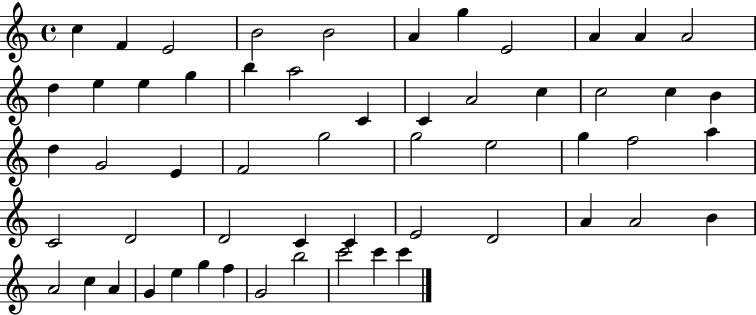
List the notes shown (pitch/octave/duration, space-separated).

C5/q F4/q E4/h B4/h B4/h A4/q G5/q E4/h A4/q A4/q A4/h D5/q E5/q E5/q G5/q B5/q A5/h C4/q C4/q A4/h C5/q C5/h C5/q B4/q D5/q G4/h E4/q F4/h G5/h G5/h E5/h G5/q F5/h A5/q C4/h D4/h D4/h C4/q C4/q E4/h D4/h A4/q A4/h B4/q A4/h C5/q A4/q G4/q E5/q G5/q F5/q G4/h B5/h C6/h C6/q C6/q